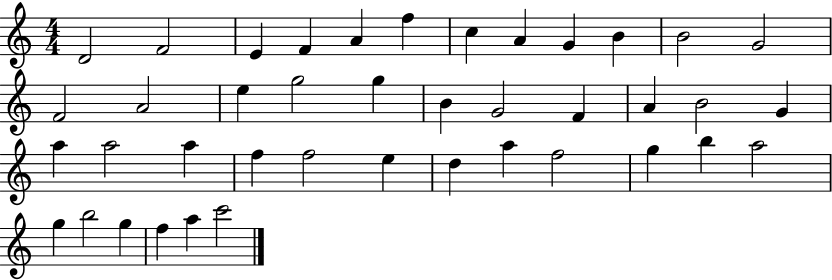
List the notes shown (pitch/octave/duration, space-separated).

D4/h F4/h E4/q F4/q A4/q F5/q C5/q A4/q G4/q B4/q B4/h G4/h F4/h A4/h E5/q G5/h G5/q B4/q G4/h F4/q A4/q B4/h G4/q A5/q A5/h A5/q F5/q F5/h E5/q D5/q A5/q F5/h G5/q B5/q A5/h G5/q B5/h G5/q F5/q A5/q C6/h